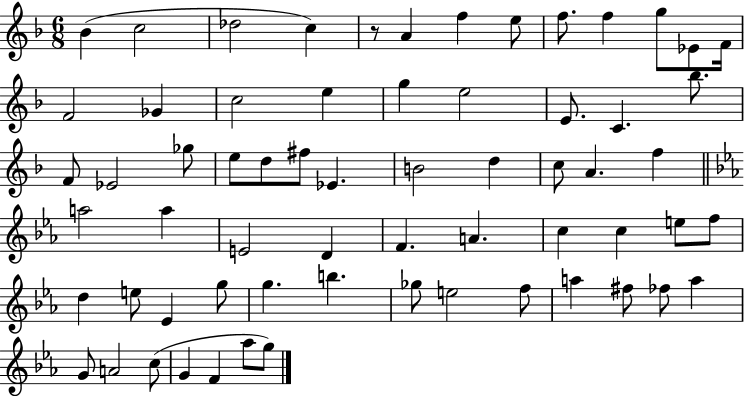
X:1
T:
M:6/8
L:1/8
K:F
(B2 c4 | _d4 c2) | z A2 f2 e | f3/2 f2 g _E F/2 |
F4 _G2 | c4 e2 | g2 e4 | E3/2 C3 b3/2 |
F _E4 _g | e d ^f _E3 | =B4 d2 | c A3 f2 ||
K:Eb
=a4 =a2 | =E4 D2 | F3 =A3 | c2 c2 =e f |
d2 =e _E2 g | g3 =b3 | _g =e4 f | =a2 ^f _f =a2 |
G =A4 (c | G2 F2 a g) |]